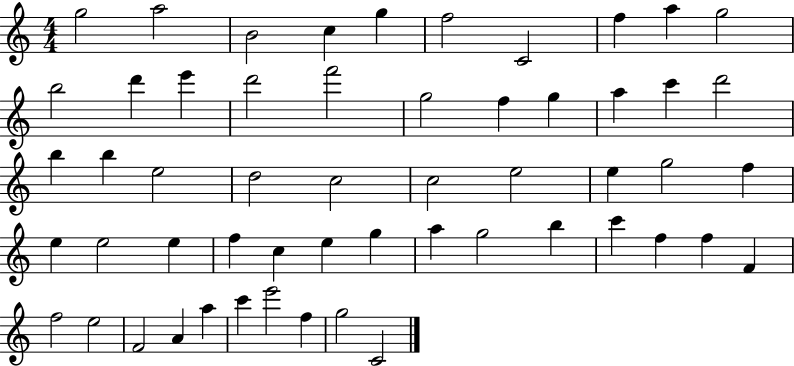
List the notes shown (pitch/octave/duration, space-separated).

G5/h A5/h B4/h C5/q G5/q F5/h C4/h F5/q A5/q G5/h B5/h D6/q E6/q D6/h F6/h G5/h F5/q G5/q A5/q C6/q D6/h B5/q B5/q E5/h D5/h C5/h C5/h E5/h E5/q G5/h F5/q E5/q E5/h E5/q F5/q C5/q E5/q G5/q A5/q G5/h B5/q C6/q F5/q F5/q F4/q F5/h E5/h F4/h A4/q A5/q C6/q E6/h F5/q G5/h C4/h